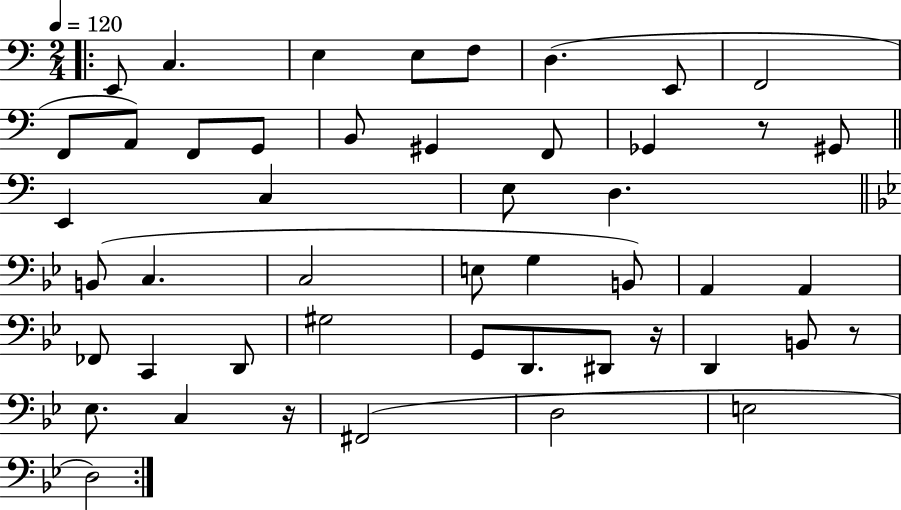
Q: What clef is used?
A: bass